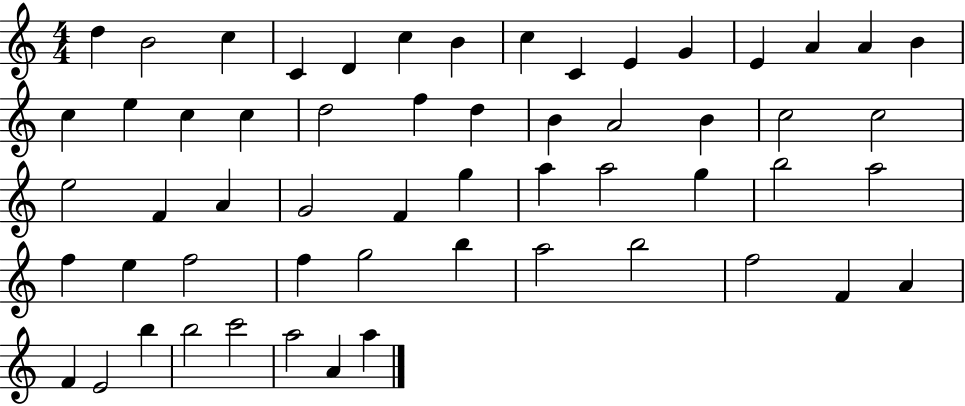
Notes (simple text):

D5/q B4/h C5/q C4/q D4/q C5/q B4/q C5/q C4/q E4/q G4/q E4/q A4/q A4/q B4/q C5/q E5/q C5/q C5/q D5/h F5/q D5/q B4/q A4/h B4/q C5/h C5/h E5/h F4/q A4/q G4/h F4/q G5/q A5/q A5/h G5/q B5/h A5/h F5/q E5/q F5/h F5/q G5/h B5/q A5/h B5/h F5/h F4/q A4/q F4/q E4/h B5/q B5/h C6/h A5/h A4/q A5/q